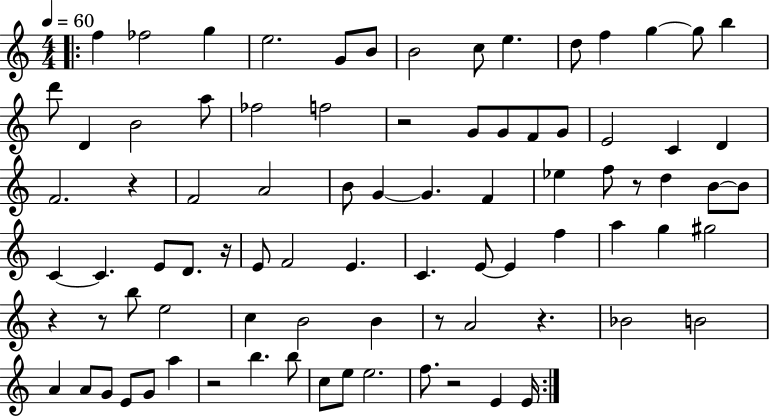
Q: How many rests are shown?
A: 10